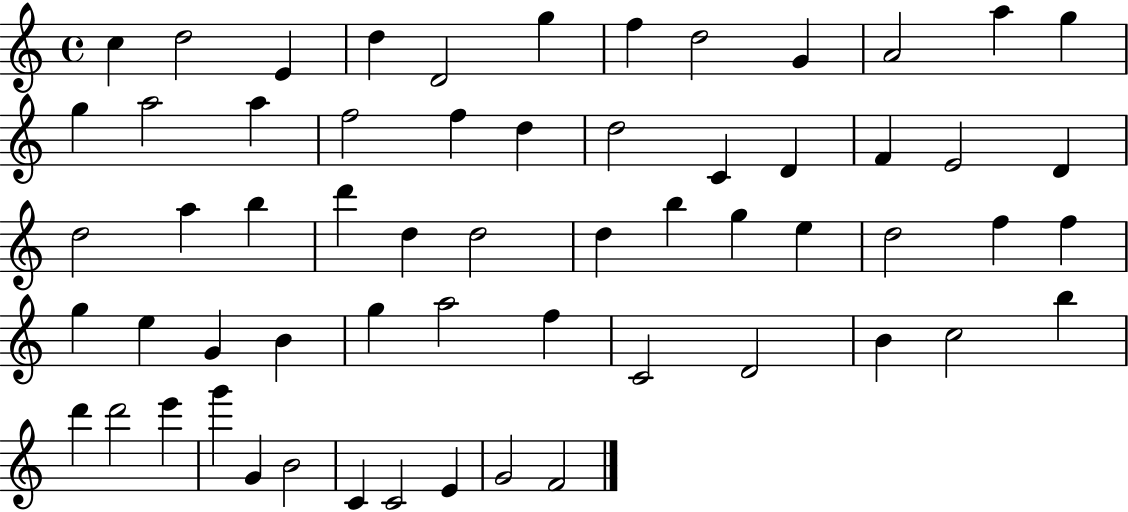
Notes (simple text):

C5/q D5/h E4/q D5/q D4/h G5/q F5/q D5/h G4/q A4/h A5/q G5/q G5/q A5/h A5/q F5/h F5/q D5/q D5/h C4/q D4/q F4/q E4/h D4/q D5/h A5/q B5/q D6/q D5/q D5/h D5/q B5/q G5/q E5/q D5/h F5/q F5/q G5/q E5/q G4/q B4/q G5/q A5/h F5/q C4/h D4/h B4/q C5/h B5/q D6/q D6/h E6/q G6/q G4/q B4/h C4/q C4/h E4/q G4/h F4/h